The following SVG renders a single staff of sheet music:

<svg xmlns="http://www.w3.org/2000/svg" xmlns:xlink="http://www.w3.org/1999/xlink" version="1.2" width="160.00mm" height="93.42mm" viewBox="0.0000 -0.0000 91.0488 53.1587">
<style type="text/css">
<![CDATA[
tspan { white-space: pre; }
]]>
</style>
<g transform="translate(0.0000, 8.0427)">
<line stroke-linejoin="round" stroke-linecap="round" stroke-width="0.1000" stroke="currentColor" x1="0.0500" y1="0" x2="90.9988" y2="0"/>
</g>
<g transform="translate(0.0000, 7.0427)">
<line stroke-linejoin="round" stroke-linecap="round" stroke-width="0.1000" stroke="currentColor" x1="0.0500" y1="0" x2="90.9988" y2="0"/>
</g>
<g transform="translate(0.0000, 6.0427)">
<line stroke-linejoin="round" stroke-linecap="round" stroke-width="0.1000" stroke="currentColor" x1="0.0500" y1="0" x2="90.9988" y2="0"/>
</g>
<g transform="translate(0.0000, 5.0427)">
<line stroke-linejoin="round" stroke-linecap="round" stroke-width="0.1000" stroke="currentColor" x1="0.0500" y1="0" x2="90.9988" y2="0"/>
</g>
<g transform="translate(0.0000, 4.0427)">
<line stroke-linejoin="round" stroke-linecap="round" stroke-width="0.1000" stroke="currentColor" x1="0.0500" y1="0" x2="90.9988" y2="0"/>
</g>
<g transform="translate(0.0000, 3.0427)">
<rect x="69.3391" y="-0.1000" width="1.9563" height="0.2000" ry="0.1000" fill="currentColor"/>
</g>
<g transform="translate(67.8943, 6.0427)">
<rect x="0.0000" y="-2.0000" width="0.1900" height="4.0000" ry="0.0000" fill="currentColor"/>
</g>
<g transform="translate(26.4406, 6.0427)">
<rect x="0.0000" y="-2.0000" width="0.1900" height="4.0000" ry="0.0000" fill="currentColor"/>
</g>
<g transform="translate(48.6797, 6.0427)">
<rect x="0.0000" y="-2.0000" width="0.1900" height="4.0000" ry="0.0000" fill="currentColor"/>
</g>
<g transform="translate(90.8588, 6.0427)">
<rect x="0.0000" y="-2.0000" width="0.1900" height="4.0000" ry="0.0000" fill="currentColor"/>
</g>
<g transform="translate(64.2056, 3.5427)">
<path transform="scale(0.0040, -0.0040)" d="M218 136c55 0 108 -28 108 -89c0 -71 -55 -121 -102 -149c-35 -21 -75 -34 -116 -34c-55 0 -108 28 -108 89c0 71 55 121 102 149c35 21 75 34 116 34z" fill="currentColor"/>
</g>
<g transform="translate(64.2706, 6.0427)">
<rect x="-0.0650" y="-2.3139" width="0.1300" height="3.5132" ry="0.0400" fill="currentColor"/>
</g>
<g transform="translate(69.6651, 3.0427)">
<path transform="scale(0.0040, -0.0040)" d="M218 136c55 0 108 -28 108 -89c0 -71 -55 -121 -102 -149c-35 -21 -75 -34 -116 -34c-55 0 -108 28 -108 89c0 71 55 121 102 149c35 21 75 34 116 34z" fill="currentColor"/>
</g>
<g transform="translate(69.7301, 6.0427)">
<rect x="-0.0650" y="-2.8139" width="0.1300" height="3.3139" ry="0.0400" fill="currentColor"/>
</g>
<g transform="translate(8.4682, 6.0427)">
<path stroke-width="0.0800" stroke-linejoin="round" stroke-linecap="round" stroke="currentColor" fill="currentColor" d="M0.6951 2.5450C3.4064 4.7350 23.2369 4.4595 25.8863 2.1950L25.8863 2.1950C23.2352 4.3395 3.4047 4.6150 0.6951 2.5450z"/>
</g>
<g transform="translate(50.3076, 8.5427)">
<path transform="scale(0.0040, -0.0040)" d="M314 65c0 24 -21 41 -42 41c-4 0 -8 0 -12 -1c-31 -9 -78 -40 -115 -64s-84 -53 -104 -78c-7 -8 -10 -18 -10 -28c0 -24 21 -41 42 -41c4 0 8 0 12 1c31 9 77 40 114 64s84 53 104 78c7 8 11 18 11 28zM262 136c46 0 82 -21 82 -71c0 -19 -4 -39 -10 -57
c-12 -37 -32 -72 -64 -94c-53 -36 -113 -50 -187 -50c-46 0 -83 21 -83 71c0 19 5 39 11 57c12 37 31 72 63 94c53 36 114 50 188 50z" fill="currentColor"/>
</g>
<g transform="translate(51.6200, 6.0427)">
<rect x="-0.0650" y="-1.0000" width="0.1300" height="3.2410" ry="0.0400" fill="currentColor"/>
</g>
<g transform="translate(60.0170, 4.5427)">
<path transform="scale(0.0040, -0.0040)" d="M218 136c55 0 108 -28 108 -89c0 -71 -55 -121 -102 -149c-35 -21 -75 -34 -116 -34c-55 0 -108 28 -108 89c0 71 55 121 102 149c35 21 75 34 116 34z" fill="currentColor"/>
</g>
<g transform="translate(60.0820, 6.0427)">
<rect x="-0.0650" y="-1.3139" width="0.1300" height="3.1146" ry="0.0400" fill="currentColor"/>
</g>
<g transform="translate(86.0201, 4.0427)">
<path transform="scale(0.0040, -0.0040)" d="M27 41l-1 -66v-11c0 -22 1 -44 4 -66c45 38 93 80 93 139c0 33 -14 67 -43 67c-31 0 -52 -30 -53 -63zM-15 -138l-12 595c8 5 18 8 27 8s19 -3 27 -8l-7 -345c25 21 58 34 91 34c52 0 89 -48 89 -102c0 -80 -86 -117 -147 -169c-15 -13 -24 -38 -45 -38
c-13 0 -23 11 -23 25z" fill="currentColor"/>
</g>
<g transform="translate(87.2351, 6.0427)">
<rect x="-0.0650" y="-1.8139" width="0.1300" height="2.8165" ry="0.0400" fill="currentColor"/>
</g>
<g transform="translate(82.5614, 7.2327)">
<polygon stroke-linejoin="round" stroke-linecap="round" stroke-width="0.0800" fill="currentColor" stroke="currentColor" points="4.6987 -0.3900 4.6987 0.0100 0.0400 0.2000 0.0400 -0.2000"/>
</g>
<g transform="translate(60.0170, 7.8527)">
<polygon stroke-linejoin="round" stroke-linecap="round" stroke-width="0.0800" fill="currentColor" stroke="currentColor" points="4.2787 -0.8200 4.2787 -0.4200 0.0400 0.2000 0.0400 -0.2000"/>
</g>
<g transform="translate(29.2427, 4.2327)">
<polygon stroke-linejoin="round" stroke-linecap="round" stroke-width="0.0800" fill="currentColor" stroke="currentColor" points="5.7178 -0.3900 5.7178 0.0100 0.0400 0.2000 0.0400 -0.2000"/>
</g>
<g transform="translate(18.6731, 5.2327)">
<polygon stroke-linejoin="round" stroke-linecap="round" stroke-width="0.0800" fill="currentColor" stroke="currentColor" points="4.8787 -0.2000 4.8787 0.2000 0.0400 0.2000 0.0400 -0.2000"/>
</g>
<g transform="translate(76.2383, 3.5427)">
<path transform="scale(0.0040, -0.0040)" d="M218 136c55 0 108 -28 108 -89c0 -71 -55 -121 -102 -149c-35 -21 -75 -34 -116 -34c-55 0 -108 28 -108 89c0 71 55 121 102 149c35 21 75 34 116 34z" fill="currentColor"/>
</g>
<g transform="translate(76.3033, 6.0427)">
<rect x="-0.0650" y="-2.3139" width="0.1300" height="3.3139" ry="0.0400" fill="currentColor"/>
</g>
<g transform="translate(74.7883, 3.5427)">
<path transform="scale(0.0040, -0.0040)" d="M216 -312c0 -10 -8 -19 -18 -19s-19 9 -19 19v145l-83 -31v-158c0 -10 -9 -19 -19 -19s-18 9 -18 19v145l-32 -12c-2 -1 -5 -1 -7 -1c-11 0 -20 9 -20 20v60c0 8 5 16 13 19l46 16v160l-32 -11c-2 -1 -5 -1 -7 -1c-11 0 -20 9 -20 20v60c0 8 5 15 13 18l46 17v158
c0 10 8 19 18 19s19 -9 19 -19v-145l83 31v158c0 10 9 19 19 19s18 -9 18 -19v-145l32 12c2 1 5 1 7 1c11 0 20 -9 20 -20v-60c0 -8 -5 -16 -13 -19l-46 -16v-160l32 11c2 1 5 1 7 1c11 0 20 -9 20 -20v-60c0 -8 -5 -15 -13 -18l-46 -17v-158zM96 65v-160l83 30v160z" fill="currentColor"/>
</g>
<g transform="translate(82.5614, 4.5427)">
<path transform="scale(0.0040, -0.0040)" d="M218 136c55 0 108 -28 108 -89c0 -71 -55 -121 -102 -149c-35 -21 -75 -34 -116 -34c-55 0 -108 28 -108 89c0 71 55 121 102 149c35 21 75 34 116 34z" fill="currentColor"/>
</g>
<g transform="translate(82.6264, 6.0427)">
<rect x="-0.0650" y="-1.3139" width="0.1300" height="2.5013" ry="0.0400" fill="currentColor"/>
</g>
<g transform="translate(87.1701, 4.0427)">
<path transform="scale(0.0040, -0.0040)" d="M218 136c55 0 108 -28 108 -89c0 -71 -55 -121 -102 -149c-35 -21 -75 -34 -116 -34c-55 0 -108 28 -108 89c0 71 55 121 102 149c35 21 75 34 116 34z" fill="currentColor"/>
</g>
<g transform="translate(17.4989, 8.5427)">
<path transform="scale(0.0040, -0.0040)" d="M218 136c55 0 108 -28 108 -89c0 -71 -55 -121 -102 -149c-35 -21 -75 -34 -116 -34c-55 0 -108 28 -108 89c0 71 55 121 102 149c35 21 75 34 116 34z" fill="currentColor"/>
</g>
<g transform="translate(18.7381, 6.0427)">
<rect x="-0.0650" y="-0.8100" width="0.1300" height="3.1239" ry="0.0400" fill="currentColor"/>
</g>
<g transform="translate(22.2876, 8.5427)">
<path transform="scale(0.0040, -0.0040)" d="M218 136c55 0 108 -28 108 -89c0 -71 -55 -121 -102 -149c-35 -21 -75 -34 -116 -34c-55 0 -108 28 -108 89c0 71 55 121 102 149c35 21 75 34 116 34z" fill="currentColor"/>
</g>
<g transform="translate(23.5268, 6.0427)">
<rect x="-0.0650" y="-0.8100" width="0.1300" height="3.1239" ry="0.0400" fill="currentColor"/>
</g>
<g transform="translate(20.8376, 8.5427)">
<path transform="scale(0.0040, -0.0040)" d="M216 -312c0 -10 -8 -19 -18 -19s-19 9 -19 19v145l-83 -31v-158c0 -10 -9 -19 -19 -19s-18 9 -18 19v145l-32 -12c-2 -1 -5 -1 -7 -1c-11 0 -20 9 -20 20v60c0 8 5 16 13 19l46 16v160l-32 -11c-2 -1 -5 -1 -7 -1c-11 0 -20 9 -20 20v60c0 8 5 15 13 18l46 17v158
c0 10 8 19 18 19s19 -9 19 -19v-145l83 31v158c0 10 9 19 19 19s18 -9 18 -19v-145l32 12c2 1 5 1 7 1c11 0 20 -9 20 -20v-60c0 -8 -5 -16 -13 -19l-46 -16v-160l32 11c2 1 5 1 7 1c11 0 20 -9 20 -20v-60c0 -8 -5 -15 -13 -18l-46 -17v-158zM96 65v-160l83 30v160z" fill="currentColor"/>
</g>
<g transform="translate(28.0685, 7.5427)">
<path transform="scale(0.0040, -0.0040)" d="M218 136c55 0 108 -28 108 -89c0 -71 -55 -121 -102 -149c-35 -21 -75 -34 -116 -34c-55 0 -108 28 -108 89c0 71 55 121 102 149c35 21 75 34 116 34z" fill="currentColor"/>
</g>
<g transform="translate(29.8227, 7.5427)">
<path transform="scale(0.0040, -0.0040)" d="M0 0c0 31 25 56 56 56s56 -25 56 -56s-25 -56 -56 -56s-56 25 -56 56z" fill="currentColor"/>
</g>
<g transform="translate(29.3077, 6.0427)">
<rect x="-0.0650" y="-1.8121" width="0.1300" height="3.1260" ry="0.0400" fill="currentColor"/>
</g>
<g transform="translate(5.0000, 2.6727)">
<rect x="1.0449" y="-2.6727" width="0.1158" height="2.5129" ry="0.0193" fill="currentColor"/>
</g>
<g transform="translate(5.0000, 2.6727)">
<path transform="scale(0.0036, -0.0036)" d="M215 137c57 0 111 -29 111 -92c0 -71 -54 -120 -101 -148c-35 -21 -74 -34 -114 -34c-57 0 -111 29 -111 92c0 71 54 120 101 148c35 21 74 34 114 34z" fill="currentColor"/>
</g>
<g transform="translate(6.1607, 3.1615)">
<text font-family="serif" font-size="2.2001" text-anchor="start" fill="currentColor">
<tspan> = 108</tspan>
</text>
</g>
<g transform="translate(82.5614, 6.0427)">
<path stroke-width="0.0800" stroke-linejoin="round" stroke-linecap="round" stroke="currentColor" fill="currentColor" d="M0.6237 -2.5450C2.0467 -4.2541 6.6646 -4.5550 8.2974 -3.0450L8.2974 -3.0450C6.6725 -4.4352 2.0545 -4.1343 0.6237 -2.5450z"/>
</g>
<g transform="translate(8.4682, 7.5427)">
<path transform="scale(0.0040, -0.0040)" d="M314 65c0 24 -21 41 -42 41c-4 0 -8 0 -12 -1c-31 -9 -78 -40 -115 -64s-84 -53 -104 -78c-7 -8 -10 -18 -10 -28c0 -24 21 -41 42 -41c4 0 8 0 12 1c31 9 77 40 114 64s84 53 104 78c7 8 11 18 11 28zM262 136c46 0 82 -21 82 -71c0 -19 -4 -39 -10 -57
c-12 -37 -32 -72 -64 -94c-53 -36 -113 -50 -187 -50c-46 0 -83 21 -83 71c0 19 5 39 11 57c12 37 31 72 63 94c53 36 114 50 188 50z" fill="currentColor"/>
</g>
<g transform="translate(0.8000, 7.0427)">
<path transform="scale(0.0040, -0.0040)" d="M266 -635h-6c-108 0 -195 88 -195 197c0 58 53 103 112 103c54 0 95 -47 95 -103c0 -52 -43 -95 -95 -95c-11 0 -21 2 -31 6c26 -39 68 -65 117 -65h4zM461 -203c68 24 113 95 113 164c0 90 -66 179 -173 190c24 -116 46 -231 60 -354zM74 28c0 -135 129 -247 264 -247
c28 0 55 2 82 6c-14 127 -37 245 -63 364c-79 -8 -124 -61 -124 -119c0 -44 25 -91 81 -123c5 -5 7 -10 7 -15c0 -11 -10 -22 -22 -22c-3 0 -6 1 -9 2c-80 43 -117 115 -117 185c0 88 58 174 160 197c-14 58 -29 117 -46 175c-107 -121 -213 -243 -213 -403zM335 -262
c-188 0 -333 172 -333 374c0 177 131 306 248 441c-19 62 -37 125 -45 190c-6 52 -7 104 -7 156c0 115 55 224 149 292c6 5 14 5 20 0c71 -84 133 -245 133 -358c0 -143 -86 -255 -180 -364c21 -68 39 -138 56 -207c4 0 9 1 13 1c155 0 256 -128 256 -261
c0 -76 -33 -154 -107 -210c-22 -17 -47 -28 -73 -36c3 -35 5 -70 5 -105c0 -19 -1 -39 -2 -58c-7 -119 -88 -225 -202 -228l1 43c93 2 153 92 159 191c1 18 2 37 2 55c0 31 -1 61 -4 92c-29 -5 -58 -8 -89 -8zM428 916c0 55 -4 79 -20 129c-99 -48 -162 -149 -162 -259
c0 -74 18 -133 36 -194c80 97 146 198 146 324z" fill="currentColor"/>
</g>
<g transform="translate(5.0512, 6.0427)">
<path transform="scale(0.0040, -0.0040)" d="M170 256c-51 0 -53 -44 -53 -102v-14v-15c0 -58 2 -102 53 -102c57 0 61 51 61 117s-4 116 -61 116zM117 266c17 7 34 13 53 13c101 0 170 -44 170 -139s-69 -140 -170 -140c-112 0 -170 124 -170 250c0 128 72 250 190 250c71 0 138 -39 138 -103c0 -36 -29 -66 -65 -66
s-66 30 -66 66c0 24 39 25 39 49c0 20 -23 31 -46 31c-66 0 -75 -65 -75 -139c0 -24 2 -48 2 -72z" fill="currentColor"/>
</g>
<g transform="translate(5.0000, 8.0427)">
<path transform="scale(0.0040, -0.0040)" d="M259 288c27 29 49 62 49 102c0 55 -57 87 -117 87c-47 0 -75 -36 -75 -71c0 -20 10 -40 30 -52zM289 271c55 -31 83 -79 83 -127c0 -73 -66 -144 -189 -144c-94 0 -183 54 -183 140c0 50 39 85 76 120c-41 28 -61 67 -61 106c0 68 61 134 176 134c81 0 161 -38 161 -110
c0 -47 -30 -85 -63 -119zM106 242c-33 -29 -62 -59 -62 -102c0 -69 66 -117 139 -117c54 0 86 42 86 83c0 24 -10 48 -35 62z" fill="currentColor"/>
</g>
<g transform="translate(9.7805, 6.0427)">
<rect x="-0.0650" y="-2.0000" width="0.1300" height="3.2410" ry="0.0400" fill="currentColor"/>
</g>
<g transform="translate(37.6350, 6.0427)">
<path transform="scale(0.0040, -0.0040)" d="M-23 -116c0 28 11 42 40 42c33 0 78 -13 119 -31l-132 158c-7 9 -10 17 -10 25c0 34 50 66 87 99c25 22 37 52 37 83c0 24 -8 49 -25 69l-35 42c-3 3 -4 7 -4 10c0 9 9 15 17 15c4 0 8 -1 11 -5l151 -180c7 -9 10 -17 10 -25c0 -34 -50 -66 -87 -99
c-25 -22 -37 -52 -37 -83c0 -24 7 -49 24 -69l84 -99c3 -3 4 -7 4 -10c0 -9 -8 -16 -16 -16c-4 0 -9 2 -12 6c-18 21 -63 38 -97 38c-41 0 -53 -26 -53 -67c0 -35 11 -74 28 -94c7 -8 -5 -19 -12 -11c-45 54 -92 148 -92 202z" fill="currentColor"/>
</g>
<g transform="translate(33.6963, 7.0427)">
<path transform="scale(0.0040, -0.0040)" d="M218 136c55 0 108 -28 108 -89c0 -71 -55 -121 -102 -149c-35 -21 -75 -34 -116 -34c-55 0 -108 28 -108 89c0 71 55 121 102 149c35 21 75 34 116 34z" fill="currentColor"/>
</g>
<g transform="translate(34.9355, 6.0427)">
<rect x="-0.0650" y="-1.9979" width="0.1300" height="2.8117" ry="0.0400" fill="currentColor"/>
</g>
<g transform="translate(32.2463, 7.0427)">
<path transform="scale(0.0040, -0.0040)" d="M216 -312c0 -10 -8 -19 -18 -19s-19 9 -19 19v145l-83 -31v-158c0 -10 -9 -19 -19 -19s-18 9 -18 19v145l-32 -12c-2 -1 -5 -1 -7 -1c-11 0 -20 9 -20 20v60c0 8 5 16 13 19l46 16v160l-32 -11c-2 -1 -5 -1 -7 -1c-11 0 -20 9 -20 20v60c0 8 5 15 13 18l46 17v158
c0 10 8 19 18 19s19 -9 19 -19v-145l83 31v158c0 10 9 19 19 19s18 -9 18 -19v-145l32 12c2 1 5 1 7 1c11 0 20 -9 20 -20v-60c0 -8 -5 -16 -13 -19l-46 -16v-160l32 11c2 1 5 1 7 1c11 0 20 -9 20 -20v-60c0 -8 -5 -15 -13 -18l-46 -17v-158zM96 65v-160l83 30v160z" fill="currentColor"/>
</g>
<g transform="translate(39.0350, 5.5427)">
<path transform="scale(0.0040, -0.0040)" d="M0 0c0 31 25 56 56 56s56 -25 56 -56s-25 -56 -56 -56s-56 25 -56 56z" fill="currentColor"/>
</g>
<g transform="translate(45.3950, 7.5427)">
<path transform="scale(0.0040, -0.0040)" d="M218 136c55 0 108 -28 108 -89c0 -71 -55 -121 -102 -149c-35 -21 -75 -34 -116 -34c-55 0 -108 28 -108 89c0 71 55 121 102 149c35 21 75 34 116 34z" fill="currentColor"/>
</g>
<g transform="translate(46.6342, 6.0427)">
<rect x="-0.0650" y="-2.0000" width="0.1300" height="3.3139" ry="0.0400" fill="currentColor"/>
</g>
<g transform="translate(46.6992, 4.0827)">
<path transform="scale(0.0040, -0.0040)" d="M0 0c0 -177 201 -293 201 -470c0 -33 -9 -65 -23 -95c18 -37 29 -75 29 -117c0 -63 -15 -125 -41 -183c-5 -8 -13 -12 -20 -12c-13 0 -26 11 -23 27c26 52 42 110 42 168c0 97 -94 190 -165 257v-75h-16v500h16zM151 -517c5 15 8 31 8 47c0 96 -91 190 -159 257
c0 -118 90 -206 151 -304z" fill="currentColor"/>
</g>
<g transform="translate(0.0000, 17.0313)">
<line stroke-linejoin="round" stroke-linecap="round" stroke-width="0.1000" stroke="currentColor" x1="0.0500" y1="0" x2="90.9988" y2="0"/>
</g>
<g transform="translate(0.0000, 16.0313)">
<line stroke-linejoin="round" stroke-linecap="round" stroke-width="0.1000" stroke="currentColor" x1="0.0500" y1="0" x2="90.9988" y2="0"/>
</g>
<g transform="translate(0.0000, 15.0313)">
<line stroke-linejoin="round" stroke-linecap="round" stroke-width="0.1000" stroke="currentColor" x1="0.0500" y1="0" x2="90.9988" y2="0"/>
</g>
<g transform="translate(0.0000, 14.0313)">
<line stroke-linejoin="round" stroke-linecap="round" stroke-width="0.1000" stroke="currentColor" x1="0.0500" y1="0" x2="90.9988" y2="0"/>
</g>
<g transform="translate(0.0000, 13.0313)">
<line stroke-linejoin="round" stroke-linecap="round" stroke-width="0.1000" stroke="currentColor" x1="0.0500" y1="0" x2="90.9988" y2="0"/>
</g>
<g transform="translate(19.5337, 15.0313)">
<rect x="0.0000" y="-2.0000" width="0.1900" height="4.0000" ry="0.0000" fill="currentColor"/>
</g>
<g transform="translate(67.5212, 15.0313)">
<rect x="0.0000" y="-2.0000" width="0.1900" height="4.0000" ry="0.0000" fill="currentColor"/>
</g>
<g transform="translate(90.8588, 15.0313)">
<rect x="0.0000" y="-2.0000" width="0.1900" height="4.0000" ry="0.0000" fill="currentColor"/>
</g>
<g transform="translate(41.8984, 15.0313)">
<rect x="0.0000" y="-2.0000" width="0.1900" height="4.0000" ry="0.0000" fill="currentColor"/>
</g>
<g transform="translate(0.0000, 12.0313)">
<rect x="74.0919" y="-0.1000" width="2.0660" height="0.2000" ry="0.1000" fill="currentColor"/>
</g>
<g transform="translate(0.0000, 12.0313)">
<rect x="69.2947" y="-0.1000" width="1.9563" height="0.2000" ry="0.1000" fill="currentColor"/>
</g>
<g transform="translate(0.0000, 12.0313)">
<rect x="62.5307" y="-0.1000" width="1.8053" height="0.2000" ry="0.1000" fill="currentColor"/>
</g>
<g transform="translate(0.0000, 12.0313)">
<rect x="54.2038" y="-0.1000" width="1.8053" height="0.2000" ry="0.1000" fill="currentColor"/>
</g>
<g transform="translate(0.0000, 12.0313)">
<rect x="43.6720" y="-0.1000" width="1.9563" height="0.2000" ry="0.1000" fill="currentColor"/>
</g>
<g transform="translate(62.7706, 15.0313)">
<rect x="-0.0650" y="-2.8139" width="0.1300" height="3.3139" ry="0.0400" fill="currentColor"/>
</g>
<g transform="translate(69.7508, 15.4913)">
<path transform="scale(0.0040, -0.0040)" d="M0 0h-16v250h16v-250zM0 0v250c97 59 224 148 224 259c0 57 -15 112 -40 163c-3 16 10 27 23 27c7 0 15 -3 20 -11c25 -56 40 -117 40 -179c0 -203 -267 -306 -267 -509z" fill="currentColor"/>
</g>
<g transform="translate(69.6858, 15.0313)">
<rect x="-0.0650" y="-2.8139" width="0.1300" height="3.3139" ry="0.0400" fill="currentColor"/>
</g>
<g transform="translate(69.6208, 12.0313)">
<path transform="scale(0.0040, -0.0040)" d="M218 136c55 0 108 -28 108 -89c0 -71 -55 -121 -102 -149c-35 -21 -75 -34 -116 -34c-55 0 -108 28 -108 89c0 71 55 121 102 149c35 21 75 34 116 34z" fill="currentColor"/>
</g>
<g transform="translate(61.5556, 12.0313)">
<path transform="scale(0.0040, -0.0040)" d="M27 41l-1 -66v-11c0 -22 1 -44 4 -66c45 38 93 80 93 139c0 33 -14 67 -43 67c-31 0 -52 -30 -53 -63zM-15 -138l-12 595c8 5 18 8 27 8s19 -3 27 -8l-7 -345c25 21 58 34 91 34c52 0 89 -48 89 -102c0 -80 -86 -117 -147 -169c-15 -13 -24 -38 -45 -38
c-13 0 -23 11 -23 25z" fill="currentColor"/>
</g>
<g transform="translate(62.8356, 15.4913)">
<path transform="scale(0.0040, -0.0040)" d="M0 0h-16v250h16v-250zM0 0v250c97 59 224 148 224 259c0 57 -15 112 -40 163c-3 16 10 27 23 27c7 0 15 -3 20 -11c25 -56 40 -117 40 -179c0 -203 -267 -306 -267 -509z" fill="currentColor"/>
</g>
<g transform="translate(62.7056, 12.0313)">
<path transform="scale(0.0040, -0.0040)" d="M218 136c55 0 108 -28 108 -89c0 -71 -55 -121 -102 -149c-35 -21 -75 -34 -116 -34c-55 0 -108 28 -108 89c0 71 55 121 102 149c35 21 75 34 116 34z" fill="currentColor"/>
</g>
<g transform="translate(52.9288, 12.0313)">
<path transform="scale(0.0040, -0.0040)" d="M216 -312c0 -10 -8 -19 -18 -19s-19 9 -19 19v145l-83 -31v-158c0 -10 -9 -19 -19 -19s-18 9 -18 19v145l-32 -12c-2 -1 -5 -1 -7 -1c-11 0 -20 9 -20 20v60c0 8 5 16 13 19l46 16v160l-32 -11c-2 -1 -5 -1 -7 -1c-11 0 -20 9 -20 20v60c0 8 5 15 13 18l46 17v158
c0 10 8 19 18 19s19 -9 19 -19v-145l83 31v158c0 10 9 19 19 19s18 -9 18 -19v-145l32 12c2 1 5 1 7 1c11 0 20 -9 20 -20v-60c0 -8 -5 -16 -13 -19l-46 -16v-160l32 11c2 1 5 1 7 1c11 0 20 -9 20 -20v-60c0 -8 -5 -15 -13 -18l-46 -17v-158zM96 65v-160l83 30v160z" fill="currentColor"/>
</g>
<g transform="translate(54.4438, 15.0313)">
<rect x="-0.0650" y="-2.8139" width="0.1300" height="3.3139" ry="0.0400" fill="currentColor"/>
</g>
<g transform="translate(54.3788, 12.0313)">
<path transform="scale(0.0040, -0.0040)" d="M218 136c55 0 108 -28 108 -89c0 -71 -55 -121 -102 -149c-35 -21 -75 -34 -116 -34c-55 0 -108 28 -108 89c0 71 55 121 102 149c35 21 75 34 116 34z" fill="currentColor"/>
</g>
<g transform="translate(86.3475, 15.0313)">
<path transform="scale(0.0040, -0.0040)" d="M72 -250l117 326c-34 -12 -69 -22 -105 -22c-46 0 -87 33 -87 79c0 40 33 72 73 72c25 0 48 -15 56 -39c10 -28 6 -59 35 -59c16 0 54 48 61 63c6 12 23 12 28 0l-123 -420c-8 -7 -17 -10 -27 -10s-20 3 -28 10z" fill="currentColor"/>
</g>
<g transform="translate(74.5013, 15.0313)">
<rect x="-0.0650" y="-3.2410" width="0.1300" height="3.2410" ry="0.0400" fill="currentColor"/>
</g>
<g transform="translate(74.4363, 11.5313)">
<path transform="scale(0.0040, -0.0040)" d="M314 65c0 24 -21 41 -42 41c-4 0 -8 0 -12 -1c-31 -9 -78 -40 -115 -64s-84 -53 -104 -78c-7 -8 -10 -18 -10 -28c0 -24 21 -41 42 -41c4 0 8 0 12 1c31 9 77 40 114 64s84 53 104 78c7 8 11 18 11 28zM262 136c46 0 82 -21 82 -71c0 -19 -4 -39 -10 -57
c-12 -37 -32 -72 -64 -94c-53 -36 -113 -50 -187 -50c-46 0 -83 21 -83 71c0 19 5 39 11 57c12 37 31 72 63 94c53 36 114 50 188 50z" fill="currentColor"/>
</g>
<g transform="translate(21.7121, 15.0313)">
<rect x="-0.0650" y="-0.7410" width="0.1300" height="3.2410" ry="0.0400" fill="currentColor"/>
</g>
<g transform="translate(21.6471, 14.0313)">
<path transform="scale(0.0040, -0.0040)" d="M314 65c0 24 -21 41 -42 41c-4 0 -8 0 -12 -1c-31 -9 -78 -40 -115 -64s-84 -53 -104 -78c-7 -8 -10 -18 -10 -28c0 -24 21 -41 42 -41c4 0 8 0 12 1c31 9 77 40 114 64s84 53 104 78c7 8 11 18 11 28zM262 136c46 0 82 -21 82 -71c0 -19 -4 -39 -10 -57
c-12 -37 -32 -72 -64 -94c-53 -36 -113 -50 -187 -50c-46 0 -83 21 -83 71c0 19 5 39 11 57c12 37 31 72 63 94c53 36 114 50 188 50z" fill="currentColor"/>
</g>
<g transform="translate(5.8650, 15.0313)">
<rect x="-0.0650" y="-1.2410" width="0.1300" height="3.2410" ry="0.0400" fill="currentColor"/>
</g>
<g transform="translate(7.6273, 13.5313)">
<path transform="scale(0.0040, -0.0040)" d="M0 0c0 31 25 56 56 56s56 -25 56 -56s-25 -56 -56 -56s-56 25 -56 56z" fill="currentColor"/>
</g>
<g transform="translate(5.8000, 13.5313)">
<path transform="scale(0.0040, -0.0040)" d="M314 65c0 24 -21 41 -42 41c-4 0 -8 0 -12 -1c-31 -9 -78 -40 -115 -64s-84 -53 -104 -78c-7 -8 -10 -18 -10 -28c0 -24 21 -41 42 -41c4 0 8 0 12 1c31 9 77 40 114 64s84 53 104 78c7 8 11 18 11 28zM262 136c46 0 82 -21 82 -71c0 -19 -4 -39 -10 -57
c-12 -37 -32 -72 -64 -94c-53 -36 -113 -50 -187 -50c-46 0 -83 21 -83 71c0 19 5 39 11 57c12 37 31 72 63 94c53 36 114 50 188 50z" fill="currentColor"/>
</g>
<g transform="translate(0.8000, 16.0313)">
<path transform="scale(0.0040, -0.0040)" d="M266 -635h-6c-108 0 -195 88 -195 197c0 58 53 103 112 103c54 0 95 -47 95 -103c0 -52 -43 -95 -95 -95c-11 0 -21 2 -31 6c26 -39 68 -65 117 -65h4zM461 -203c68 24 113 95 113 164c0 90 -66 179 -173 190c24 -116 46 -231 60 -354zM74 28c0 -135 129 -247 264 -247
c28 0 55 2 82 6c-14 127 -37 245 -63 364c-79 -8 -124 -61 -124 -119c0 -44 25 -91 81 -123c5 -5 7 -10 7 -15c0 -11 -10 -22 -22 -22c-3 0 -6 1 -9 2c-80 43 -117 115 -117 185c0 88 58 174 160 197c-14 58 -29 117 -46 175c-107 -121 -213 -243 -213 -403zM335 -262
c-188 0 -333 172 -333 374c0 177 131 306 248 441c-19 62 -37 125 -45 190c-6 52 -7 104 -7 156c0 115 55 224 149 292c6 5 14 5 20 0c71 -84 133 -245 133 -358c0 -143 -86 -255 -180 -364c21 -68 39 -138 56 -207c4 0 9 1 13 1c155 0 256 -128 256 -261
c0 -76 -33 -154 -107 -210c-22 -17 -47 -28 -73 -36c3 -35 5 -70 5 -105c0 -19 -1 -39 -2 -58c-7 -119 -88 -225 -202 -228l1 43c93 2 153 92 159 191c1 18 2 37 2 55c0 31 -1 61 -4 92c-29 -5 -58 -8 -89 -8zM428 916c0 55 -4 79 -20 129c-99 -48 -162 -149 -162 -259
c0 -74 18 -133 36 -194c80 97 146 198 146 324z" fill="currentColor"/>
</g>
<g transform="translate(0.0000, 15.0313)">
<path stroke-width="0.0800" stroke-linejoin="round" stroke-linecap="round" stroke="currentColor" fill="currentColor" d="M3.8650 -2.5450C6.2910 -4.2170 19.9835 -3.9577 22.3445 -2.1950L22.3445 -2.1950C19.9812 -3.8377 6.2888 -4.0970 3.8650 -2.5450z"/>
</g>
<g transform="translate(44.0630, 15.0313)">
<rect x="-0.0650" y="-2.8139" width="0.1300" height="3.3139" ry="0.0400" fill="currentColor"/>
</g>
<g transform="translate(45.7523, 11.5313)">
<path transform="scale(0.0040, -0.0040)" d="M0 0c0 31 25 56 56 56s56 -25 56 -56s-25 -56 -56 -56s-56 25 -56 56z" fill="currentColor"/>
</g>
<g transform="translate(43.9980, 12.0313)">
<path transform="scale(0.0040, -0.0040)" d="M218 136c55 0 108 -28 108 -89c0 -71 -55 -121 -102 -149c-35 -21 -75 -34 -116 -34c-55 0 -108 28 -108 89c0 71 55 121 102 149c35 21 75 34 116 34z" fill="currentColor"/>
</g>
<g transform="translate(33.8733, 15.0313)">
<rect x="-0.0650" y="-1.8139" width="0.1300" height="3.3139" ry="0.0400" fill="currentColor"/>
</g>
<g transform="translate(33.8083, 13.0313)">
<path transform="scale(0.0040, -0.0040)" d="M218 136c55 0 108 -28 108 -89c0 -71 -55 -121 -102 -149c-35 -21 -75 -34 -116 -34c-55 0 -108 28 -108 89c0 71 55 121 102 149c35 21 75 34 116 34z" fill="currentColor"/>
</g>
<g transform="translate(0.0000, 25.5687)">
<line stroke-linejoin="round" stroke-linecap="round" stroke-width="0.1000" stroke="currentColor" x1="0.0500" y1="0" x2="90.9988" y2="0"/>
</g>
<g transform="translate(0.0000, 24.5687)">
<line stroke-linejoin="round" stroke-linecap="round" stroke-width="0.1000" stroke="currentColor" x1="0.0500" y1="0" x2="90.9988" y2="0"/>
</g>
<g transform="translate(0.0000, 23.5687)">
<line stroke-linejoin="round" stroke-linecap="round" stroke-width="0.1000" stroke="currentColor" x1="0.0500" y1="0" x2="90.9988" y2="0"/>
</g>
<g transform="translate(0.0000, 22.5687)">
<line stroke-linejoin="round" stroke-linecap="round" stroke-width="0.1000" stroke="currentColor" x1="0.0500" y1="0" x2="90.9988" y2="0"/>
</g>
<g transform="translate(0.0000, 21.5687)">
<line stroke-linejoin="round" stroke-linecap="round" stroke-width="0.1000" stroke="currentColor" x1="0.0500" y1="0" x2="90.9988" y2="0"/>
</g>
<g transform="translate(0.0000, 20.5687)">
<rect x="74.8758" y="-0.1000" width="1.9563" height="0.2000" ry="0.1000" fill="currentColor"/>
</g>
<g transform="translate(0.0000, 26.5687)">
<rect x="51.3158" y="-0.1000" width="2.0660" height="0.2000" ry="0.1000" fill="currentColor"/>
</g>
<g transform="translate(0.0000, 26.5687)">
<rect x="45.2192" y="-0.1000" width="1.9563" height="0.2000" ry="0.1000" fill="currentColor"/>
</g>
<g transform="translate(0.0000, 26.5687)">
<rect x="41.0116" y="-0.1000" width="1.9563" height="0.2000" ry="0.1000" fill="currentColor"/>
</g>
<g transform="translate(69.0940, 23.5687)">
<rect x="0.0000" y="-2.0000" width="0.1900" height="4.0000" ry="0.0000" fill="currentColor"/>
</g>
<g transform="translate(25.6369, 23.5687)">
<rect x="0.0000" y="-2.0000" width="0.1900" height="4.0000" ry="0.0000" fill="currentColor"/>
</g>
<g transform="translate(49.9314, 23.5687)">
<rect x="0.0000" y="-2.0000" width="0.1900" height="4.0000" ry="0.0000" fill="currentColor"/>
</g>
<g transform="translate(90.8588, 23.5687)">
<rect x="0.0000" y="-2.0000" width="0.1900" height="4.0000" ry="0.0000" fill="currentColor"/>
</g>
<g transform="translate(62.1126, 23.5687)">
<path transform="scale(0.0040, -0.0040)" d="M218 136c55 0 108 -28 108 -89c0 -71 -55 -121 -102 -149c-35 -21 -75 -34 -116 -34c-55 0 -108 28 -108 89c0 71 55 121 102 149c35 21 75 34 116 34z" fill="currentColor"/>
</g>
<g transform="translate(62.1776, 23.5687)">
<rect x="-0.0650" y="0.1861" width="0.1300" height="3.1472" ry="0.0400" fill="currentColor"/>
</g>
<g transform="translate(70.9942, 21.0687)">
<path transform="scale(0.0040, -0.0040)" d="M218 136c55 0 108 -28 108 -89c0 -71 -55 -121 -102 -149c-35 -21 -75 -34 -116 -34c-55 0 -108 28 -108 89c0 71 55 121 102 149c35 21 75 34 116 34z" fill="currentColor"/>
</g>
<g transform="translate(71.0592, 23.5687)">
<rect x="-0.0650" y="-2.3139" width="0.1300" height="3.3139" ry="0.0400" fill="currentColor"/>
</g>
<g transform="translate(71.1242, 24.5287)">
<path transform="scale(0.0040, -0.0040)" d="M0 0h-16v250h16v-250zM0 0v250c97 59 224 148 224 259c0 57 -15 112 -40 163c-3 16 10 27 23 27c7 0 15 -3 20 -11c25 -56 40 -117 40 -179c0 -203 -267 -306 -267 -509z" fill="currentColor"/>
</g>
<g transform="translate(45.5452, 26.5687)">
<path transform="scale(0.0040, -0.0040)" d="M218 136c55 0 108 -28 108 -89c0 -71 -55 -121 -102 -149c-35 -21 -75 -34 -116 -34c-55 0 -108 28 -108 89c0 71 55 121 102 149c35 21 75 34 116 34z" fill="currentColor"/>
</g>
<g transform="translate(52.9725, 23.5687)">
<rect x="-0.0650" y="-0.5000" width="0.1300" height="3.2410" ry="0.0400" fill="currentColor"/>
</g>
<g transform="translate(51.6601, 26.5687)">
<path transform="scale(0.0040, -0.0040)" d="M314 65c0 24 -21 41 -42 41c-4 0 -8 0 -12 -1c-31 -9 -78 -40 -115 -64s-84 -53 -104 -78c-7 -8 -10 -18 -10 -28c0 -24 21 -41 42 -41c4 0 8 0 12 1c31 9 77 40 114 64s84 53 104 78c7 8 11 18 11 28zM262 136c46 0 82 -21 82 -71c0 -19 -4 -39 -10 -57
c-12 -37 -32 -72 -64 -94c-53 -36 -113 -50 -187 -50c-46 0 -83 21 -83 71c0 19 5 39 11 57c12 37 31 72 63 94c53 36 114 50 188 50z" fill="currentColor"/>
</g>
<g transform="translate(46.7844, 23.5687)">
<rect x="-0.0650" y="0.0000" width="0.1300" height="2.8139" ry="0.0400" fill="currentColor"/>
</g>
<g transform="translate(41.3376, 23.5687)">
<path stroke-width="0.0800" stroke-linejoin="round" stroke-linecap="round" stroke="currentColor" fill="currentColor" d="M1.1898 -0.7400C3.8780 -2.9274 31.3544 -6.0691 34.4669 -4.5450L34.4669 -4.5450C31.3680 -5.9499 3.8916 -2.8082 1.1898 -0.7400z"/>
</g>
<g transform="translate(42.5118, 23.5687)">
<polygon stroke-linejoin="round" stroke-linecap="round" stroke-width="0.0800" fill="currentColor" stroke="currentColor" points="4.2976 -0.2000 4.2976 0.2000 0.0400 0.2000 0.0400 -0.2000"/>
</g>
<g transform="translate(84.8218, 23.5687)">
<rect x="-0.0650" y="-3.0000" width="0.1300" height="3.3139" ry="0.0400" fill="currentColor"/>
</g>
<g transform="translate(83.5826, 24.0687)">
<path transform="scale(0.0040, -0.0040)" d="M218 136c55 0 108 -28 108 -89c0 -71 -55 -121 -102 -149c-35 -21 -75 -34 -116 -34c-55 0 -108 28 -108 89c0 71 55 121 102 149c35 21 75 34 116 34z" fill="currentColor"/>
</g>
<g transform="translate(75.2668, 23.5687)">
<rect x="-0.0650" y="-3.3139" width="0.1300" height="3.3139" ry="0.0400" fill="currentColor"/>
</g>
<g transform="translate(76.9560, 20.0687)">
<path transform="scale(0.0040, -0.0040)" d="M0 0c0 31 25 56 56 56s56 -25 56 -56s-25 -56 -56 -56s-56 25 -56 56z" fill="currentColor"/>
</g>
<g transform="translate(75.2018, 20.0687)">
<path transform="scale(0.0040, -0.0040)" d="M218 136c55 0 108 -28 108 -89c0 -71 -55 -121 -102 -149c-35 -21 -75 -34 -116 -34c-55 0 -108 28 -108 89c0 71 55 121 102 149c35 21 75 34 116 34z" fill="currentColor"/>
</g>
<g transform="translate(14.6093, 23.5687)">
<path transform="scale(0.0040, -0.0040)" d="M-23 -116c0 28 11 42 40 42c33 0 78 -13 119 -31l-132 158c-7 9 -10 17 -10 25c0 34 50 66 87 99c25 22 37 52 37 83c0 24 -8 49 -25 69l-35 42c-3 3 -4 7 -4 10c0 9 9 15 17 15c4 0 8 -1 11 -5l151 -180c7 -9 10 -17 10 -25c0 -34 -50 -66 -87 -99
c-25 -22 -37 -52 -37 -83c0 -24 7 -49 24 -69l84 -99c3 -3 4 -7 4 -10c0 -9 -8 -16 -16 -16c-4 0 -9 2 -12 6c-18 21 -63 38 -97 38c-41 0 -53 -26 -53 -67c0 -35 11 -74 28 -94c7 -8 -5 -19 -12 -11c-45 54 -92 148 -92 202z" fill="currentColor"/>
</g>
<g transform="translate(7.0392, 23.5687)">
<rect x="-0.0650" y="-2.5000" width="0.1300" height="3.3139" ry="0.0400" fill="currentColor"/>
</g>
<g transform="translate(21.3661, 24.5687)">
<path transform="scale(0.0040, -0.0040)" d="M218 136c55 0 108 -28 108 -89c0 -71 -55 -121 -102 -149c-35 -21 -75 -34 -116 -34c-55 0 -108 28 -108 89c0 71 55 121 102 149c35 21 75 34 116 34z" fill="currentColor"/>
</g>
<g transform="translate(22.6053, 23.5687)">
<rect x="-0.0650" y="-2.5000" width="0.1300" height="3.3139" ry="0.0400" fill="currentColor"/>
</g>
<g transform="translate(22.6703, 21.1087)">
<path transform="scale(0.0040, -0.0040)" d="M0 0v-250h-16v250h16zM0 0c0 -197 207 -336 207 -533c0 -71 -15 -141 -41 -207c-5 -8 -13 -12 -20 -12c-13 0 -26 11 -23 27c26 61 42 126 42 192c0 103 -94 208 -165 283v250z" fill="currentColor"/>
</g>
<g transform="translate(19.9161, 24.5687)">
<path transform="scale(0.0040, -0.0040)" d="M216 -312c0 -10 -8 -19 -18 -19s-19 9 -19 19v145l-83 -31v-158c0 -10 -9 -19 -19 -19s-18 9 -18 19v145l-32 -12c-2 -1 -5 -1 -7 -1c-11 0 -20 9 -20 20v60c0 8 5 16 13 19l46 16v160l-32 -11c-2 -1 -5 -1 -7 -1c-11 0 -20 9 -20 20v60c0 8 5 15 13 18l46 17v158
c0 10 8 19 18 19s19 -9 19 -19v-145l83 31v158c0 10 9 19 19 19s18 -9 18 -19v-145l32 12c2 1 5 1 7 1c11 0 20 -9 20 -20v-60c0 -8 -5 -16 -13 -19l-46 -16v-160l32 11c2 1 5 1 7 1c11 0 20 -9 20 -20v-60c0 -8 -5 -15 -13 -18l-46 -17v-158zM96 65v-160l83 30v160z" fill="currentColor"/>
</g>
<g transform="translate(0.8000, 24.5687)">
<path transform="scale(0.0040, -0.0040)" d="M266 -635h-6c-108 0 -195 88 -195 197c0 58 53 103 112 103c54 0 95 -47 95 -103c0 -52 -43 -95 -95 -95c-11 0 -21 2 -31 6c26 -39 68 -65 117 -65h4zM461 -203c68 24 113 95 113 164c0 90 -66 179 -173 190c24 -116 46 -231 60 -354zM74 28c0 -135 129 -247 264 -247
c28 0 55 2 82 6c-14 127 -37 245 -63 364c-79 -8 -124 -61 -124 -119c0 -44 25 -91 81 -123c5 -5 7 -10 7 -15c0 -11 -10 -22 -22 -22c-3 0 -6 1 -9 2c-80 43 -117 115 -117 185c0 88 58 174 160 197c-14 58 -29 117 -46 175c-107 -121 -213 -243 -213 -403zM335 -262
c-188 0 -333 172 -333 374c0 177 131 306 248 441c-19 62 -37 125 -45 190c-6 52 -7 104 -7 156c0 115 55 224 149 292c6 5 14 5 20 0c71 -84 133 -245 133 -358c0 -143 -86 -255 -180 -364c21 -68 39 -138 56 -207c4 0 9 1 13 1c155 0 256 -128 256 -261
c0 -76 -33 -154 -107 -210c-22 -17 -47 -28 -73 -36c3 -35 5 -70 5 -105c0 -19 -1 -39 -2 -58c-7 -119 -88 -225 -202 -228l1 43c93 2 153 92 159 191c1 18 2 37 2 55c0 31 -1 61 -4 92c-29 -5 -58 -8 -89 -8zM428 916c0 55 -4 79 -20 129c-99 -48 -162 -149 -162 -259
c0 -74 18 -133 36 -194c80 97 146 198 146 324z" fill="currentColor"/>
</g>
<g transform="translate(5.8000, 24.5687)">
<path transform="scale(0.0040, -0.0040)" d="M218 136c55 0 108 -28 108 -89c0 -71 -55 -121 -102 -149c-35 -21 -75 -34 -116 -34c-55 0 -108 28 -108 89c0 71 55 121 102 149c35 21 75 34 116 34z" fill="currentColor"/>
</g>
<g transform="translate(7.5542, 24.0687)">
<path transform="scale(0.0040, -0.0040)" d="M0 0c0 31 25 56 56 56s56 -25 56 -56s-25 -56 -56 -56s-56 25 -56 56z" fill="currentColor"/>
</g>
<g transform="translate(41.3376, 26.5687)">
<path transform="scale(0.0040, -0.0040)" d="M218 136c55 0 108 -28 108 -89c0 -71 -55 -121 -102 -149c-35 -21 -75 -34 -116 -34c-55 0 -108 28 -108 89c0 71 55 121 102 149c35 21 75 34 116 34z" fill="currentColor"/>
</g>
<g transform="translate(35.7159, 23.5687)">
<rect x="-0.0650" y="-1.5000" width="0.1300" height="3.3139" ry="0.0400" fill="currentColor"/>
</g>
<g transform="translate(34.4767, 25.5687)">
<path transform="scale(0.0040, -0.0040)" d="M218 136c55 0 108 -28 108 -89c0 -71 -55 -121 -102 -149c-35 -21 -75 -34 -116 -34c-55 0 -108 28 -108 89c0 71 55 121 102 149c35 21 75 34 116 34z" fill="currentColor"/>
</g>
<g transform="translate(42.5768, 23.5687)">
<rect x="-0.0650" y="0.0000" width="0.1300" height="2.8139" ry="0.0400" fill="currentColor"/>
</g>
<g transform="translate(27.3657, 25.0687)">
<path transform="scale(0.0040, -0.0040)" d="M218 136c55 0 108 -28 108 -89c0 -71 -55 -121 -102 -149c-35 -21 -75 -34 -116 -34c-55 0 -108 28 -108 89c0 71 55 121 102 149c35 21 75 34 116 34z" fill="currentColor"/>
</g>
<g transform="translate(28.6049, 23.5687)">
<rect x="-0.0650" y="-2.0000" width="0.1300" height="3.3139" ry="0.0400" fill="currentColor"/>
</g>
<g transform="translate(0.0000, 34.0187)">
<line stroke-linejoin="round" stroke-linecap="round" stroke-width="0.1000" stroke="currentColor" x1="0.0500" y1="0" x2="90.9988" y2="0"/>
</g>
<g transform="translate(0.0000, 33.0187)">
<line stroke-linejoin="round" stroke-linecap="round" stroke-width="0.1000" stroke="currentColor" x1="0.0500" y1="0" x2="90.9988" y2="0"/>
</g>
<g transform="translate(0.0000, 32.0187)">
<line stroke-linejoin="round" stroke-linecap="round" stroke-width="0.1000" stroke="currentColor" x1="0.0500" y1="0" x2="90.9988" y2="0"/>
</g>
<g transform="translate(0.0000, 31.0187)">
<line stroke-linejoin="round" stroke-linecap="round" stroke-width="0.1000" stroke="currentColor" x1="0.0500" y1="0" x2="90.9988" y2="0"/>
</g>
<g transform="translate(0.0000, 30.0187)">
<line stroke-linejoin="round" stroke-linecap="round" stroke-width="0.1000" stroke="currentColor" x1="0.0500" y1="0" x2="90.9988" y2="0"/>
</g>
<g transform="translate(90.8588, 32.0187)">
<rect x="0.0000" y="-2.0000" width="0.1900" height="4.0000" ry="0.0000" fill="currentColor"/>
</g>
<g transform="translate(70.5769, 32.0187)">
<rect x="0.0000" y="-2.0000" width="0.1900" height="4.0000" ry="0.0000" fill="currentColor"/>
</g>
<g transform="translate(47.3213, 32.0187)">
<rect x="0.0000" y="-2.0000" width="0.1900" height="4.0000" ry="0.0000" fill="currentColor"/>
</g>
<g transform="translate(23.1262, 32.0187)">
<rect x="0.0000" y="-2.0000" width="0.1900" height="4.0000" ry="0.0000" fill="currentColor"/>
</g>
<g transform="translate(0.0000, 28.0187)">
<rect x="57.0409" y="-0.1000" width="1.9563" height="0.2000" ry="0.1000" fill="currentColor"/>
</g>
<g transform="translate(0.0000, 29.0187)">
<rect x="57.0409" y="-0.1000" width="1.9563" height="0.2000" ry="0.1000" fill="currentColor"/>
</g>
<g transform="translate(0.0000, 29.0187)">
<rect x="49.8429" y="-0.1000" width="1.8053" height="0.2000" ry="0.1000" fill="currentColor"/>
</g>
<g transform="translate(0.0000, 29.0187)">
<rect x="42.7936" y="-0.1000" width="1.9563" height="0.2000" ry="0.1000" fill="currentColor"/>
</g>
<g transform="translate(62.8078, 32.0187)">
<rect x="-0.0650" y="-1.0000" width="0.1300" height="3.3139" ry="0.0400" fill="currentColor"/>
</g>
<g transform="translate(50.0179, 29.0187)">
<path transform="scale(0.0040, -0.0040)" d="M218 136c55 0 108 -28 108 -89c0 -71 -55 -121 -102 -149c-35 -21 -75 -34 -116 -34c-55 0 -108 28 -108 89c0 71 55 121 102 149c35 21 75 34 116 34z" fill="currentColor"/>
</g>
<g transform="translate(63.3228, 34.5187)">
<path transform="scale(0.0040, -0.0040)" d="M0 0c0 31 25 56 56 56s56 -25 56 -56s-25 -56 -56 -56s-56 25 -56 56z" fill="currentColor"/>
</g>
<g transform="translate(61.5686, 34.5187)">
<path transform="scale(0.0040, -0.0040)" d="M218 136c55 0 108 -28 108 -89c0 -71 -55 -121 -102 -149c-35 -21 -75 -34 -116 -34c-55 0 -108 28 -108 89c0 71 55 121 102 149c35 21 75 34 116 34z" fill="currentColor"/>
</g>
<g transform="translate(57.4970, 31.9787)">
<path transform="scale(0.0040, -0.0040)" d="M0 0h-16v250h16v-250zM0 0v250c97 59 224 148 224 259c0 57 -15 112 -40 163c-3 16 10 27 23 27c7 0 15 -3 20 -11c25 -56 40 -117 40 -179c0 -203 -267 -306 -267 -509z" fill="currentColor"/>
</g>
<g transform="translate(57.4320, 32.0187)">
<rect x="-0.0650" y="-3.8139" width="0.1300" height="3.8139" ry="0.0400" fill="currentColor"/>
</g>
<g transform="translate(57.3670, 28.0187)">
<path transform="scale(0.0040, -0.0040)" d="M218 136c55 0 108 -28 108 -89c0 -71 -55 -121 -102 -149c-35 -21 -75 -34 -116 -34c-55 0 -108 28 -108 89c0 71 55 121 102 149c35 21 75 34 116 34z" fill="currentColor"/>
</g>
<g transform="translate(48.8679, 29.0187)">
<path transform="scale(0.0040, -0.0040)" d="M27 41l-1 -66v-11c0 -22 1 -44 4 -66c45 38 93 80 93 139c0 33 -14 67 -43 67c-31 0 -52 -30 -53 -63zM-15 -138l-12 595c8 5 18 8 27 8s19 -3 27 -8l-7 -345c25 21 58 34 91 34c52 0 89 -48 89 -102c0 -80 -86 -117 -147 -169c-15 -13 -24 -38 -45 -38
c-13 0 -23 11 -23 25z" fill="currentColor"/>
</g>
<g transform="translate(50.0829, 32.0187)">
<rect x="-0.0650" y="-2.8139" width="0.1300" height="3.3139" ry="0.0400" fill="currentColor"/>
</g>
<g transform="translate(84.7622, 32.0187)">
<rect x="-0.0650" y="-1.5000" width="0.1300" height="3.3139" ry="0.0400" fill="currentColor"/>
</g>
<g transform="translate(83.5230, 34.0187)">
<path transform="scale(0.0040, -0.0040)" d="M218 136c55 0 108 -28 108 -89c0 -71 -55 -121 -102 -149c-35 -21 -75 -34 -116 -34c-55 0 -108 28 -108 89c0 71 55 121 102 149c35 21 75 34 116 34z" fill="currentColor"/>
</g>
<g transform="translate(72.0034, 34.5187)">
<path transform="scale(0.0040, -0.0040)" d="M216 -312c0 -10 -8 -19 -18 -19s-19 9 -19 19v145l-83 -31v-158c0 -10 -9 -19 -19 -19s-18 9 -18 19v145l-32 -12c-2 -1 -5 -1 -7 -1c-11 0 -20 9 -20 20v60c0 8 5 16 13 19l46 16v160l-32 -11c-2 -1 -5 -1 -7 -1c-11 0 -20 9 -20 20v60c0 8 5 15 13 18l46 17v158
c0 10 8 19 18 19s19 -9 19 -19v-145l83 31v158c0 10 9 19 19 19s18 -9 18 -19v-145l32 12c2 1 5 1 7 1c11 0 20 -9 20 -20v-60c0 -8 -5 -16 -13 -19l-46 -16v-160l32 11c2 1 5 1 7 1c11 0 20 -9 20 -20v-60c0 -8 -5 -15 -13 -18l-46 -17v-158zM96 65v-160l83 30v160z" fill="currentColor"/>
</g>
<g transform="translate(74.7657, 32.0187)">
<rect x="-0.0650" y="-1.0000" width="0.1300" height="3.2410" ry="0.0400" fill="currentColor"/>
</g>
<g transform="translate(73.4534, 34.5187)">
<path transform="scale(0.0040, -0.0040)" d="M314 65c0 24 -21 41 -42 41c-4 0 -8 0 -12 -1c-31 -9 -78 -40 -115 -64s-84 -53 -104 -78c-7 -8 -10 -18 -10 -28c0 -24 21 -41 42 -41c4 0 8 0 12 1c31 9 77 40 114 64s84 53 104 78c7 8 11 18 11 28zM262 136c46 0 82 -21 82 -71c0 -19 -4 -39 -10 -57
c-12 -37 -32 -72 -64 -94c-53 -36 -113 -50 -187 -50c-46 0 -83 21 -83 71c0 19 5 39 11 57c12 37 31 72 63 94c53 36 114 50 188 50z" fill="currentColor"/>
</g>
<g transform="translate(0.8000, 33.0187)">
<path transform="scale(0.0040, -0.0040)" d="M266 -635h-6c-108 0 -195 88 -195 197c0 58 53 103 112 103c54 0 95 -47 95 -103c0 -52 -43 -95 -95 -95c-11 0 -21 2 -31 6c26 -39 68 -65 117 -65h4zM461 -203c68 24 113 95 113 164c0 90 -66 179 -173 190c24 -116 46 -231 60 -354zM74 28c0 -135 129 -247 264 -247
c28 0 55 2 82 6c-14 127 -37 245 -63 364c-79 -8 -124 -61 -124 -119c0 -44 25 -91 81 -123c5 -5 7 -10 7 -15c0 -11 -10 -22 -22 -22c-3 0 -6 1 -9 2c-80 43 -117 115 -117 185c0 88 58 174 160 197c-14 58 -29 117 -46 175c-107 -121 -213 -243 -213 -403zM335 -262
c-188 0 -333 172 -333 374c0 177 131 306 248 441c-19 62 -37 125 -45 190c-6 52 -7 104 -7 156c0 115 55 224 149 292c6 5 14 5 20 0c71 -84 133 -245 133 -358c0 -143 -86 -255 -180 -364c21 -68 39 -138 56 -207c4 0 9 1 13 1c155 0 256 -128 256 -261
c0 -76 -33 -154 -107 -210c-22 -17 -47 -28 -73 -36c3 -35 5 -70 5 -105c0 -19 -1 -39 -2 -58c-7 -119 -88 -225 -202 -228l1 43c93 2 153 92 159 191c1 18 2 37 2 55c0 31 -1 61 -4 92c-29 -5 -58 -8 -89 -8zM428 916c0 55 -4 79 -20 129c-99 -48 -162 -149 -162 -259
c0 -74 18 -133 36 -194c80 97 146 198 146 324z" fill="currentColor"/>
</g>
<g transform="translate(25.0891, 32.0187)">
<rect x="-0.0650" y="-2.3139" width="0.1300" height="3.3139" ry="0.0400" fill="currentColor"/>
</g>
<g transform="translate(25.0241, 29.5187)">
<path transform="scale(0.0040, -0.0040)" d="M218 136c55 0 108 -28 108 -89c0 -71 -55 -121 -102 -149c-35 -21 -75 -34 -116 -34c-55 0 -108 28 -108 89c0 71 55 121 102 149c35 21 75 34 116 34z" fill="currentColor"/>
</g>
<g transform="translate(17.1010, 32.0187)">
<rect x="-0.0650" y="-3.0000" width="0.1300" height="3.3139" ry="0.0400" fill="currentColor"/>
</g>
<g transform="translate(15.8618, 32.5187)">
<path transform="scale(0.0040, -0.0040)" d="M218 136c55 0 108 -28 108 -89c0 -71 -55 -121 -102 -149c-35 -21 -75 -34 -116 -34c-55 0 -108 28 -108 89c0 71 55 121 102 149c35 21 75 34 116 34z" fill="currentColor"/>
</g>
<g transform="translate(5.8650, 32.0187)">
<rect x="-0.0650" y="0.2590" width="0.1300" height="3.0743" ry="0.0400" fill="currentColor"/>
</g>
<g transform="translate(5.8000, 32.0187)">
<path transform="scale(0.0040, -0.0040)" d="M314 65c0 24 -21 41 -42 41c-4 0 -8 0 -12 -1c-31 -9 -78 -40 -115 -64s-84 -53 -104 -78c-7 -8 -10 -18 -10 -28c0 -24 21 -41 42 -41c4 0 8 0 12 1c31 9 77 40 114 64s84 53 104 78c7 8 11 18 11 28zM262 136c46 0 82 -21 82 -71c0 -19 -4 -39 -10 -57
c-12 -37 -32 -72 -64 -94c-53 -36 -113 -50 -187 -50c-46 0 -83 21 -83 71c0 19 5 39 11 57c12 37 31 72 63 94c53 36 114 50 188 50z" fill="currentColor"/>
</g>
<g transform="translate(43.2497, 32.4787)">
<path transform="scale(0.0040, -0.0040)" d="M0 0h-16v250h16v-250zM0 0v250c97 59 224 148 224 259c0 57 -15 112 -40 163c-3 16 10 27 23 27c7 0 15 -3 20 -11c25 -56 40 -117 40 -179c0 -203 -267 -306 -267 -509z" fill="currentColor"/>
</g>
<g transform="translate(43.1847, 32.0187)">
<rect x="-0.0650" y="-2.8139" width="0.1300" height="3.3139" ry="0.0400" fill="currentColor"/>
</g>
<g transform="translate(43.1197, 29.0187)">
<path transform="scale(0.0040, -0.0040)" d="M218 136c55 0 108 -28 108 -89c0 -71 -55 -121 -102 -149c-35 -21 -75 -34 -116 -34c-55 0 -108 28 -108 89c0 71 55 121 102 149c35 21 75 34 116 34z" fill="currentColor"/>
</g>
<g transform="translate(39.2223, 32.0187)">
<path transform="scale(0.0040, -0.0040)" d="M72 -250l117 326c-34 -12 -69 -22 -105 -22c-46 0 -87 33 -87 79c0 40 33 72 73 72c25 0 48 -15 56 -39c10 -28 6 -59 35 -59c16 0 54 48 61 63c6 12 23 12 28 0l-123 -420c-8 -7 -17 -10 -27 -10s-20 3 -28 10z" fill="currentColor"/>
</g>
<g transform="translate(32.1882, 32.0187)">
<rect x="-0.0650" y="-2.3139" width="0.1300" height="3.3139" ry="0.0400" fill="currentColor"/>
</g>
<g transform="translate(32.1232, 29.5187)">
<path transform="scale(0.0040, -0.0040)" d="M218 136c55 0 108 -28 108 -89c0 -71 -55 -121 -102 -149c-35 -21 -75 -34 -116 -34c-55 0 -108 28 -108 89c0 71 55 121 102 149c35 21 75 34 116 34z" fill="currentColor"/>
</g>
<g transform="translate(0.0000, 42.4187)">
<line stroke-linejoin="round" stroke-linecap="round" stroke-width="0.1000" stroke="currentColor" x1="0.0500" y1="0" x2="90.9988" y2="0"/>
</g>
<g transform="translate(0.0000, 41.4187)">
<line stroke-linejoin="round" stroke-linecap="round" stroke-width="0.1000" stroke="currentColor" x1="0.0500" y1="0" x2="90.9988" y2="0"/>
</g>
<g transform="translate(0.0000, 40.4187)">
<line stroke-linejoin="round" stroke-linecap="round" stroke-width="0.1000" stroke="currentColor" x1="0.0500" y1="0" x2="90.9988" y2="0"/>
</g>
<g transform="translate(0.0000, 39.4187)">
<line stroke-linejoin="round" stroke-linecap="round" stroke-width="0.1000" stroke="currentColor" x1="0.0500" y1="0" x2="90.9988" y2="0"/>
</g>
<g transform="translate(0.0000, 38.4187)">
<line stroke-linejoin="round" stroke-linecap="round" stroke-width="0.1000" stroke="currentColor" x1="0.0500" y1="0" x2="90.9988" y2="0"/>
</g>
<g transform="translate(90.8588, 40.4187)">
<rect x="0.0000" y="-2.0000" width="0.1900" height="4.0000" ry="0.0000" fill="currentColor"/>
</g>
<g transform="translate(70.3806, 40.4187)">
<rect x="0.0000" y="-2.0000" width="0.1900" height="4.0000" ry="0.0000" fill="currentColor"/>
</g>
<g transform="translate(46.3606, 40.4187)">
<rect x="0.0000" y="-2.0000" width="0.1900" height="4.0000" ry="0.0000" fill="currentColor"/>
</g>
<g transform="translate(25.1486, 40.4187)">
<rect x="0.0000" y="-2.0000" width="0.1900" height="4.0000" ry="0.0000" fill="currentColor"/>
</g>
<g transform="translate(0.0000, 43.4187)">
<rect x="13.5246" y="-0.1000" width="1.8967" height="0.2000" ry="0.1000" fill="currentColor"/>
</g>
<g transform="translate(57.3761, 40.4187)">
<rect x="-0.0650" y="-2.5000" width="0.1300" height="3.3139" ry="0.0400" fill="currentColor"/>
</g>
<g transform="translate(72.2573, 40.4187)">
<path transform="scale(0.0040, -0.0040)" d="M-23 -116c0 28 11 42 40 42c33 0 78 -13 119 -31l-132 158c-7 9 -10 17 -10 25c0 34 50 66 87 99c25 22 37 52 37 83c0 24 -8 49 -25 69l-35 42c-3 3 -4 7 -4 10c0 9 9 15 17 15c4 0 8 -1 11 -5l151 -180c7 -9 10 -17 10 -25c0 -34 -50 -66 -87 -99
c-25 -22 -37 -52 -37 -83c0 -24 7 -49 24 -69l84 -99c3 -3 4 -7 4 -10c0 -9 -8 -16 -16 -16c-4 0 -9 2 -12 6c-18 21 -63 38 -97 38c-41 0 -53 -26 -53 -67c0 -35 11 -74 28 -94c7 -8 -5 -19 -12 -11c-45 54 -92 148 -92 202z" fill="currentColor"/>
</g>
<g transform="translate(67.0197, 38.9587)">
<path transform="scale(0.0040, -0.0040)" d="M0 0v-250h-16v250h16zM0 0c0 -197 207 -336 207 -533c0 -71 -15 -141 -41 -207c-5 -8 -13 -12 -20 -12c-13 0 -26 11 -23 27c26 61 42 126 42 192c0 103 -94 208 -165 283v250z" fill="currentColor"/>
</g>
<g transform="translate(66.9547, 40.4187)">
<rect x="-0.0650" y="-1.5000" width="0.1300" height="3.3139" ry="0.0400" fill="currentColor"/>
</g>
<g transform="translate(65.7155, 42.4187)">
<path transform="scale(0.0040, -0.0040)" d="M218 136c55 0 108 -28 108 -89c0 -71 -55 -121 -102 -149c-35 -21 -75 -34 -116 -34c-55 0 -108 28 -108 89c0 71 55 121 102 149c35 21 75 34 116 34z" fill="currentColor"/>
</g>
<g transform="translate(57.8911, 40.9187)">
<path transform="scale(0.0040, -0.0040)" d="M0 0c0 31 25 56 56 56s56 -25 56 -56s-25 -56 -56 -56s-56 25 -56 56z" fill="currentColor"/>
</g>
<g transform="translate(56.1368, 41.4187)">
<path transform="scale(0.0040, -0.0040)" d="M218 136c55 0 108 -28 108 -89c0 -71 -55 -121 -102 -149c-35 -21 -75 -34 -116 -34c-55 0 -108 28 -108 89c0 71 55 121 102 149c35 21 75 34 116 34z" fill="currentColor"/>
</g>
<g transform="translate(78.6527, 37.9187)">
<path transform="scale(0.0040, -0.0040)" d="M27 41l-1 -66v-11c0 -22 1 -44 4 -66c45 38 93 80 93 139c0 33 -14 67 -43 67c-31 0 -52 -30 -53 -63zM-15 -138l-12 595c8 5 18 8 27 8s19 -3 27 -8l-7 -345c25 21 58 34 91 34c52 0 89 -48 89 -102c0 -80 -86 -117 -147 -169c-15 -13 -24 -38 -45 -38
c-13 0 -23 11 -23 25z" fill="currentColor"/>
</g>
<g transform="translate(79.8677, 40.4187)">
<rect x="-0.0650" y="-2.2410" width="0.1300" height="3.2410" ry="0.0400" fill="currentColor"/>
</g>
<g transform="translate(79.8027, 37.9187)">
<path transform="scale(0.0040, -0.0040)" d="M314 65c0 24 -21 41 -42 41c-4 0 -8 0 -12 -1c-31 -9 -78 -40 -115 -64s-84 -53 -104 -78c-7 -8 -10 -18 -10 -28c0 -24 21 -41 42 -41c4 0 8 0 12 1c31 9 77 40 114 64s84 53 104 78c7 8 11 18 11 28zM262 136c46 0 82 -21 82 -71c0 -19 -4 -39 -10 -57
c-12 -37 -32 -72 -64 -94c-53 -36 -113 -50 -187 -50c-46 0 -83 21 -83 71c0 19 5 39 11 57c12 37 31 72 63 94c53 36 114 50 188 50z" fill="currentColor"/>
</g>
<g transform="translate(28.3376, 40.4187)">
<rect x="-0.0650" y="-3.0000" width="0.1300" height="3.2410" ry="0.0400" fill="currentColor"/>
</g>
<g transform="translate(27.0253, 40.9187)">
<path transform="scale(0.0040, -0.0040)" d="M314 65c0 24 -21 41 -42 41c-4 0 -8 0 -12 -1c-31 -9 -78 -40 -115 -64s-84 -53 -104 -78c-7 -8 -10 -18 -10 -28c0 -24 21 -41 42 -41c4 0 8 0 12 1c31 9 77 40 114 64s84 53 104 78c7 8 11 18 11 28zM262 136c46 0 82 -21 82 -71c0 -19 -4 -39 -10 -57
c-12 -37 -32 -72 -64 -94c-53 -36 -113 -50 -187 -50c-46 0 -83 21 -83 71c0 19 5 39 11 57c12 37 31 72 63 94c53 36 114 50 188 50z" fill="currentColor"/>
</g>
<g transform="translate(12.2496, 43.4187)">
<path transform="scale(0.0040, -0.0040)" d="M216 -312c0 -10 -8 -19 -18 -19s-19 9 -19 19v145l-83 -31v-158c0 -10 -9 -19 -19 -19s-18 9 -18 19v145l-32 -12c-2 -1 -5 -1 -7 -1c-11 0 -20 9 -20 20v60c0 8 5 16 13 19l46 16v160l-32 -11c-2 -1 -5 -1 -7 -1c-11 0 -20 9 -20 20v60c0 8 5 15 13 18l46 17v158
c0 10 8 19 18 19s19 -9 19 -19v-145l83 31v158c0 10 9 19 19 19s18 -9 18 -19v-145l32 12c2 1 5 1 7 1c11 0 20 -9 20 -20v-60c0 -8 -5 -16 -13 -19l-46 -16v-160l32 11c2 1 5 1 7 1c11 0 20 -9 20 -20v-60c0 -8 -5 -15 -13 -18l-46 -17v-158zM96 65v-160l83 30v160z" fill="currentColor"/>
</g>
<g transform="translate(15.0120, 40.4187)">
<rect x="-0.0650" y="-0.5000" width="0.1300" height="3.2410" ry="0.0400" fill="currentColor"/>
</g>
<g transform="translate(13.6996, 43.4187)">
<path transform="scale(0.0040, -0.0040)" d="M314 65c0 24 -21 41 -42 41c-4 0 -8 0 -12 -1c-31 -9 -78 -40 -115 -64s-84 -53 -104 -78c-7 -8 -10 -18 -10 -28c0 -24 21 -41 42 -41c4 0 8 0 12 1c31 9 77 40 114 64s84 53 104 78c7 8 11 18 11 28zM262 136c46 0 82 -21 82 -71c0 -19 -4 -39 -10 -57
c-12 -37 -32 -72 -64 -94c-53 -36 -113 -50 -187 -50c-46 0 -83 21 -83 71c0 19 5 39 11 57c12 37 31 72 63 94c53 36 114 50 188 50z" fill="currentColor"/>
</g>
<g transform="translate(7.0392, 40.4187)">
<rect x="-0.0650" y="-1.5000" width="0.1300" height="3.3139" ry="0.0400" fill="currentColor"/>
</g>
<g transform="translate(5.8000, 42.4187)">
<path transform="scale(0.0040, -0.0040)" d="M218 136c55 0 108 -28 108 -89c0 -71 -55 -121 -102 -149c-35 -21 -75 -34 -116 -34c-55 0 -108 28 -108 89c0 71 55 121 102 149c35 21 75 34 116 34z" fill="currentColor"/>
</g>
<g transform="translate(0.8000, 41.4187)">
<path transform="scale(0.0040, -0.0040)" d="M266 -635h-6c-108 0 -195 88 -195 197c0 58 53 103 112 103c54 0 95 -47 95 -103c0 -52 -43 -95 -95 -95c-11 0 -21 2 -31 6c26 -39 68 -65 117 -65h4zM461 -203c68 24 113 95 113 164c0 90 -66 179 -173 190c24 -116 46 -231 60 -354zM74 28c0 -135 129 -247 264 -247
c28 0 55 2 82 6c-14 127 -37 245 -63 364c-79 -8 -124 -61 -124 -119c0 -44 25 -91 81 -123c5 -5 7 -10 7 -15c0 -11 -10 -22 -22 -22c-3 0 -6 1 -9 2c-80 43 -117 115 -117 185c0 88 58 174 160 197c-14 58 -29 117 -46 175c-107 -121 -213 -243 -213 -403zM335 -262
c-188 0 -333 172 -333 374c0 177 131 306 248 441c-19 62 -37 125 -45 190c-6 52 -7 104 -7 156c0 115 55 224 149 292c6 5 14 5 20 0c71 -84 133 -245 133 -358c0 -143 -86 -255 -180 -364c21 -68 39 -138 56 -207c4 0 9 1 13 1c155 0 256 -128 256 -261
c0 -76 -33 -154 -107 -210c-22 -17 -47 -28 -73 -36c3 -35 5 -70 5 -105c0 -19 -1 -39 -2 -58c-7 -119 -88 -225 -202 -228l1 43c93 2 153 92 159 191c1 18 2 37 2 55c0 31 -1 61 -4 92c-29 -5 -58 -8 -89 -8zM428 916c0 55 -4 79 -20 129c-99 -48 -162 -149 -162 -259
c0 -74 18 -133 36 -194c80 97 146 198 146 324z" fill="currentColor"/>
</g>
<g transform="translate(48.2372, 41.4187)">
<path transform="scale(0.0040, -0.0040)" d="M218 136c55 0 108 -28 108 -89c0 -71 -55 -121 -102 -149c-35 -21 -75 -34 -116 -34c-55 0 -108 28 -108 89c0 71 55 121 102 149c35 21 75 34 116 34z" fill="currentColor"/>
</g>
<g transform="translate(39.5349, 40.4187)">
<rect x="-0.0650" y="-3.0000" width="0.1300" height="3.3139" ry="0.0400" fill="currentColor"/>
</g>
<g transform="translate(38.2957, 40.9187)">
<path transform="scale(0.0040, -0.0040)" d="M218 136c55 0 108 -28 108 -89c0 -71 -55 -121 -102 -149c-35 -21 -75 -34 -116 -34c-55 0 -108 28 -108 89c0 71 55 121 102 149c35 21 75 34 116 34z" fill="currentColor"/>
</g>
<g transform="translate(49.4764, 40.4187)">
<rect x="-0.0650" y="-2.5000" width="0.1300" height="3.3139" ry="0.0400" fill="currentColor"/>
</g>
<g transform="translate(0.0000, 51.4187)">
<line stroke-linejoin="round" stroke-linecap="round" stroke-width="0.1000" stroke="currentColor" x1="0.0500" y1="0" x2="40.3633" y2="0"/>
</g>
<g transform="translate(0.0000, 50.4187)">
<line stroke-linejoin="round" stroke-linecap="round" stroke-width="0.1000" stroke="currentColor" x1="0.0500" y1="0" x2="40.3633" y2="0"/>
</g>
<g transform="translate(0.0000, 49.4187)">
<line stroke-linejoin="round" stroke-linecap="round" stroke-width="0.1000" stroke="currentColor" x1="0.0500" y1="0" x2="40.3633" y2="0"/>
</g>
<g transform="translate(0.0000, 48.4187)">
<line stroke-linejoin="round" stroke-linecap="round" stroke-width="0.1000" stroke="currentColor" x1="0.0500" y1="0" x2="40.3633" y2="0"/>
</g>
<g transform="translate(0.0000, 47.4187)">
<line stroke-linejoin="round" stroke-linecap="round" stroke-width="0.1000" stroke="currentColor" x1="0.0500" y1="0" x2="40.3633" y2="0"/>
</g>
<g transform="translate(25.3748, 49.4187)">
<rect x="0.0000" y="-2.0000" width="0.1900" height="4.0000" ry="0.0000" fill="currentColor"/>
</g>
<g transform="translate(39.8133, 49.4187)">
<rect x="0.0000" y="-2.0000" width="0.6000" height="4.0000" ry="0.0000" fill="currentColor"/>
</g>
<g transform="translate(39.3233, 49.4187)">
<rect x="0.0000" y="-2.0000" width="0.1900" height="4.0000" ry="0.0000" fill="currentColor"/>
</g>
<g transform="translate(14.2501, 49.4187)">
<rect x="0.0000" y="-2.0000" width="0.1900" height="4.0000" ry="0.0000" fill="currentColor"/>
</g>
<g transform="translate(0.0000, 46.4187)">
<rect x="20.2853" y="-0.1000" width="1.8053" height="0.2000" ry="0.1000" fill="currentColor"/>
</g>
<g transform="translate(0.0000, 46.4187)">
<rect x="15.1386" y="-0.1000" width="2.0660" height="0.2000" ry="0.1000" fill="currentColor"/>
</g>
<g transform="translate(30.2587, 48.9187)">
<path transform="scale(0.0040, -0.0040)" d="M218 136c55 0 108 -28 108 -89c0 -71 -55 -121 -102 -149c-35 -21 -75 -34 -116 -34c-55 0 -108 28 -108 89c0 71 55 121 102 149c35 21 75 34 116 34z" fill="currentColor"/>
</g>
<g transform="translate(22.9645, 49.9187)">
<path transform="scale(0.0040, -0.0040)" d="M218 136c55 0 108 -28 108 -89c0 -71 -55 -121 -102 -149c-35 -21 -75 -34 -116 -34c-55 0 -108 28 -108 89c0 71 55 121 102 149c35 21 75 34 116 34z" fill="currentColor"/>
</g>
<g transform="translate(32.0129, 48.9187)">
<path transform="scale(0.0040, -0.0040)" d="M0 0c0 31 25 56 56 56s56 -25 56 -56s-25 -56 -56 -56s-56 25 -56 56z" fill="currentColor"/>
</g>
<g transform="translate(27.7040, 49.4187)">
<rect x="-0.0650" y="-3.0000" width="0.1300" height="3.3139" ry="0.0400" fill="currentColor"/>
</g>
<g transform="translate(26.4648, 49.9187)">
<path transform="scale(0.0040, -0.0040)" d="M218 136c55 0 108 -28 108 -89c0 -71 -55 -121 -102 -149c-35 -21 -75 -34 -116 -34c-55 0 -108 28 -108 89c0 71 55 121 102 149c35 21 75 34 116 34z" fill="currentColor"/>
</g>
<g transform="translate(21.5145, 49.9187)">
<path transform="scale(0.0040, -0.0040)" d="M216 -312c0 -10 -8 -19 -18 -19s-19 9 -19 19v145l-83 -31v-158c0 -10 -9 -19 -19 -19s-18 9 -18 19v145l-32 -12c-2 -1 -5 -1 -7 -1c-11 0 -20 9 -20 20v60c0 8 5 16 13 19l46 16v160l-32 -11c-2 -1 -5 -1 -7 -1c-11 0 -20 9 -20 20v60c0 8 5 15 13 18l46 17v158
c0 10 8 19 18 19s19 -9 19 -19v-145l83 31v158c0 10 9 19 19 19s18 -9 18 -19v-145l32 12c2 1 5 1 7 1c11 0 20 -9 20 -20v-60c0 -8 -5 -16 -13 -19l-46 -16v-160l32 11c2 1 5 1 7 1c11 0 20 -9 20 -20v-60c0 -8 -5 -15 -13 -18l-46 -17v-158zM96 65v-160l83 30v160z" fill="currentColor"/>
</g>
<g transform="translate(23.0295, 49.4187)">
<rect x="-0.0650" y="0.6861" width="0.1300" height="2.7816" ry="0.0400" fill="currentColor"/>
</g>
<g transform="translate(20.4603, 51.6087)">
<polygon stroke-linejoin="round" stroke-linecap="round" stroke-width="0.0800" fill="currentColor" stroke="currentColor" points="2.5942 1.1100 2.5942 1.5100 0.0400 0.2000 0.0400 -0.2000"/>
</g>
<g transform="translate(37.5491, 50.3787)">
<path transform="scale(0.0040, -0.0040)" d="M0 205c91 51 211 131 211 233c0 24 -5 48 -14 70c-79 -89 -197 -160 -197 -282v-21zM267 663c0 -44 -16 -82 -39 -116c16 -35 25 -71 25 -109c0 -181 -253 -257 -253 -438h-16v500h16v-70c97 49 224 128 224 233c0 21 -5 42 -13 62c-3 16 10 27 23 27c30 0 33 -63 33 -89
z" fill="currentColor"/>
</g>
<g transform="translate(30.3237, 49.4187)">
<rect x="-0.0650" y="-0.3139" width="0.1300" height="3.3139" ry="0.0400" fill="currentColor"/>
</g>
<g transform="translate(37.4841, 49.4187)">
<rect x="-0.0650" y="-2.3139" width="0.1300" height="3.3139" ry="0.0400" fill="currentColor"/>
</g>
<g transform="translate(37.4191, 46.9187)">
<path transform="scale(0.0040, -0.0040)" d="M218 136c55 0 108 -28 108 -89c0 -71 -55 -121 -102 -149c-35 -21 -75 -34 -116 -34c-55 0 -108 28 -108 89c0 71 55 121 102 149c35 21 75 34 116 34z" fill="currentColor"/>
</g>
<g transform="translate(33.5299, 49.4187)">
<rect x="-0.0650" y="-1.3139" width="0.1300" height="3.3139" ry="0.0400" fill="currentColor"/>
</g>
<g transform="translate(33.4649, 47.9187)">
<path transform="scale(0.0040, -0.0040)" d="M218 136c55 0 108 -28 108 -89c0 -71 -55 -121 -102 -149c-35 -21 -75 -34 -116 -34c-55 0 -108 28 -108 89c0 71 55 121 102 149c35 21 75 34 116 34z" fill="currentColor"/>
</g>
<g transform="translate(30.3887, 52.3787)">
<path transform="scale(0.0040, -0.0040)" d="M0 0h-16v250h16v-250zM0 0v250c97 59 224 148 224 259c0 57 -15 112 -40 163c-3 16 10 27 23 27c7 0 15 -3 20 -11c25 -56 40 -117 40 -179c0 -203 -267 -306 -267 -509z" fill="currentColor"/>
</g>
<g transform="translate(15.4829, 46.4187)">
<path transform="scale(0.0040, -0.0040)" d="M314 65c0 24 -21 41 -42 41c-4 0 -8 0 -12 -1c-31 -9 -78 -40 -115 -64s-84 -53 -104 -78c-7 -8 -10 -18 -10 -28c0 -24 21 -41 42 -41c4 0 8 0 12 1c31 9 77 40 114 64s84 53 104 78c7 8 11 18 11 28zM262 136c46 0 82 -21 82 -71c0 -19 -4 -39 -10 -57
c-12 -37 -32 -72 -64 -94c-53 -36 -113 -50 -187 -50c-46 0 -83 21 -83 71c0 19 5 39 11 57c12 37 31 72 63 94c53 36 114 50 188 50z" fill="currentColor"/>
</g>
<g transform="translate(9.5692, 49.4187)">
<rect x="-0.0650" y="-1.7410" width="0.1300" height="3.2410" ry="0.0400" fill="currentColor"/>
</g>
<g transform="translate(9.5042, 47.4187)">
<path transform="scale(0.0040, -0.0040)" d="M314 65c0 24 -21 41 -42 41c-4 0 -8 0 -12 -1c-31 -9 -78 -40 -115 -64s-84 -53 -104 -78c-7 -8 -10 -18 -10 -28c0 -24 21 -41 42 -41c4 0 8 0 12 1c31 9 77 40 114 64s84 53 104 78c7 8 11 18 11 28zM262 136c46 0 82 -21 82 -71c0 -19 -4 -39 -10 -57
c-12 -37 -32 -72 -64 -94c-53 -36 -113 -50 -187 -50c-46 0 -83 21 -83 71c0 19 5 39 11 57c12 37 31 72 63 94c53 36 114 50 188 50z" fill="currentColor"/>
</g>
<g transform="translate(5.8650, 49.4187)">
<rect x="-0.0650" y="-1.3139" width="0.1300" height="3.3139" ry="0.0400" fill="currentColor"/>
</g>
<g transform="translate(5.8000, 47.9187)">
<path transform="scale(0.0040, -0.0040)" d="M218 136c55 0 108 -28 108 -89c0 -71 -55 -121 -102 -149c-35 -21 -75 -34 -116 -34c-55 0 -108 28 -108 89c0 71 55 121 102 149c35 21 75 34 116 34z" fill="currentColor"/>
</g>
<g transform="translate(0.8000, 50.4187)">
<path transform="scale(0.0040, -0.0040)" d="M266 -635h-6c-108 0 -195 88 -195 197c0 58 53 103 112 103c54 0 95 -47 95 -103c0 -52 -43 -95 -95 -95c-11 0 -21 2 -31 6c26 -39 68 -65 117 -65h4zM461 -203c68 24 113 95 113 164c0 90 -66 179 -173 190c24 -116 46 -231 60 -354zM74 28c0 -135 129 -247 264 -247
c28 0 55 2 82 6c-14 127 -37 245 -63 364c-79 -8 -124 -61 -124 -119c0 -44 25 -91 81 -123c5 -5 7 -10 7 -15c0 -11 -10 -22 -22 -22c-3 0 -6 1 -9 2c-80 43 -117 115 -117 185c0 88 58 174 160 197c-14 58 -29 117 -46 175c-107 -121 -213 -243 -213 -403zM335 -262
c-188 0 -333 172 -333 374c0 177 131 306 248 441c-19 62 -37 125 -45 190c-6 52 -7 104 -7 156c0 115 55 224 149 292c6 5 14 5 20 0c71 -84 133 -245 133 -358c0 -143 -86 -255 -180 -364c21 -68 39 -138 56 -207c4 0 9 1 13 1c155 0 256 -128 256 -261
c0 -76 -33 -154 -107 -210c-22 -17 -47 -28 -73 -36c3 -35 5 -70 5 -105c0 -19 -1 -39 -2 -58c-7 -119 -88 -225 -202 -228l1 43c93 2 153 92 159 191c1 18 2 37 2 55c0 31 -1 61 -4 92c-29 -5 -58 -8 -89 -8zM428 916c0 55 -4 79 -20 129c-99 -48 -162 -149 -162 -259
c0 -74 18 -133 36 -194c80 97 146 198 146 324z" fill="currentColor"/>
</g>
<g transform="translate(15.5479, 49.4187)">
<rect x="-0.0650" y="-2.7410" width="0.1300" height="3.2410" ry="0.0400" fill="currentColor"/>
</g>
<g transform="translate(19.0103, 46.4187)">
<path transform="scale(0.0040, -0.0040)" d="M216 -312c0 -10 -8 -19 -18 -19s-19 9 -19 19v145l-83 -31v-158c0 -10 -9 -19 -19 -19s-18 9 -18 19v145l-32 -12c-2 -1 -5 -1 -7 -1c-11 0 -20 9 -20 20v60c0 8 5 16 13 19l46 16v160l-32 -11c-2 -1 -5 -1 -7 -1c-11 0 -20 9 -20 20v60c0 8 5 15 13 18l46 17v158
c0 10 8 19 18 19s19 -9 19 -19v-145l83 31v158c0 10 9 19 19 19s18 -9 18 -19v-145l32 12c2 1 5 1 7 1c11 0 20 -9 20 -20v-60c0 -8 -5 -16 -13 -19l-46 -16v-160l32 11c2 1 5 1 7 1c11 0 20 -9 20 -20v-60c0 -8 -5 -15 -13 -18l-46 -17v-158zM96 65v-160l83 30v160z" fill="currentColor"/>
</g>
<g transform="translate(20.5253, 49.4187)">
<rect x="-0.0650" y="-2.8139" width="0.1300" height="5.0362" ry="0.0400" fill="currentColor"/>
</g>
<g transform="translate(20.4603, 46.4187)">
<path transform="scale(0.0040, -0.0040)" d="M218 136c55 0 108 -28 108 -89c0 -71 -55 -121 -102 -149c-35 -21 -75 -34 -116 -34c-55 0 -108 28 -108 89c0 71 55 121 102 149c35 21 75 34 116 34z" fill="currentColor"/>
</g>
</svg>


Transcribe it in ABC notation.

X:1
T:
M:6/8
L:1/8
Q:1/4=108
K:C
(F4 D ^D | F3/2 ^G) z3 F/2 | D4 e g | a2 ^g2 (e _f |
e6 | d4) f2 | a3 ^a2 _a | a b4 z |
G3 z2 ^G | F2 E2 (C C | C4 B2 | g b3) A2 |
B4 A2 | g2 g2 z a | _a2 c' D3 | ^D4 E2 |
E2 ^C4 | A4 A2 | G2 G3 E | z2 _g4 |
e2 f4 | a4 ^a ^A | A2 c3/2 e2 g/2 |]